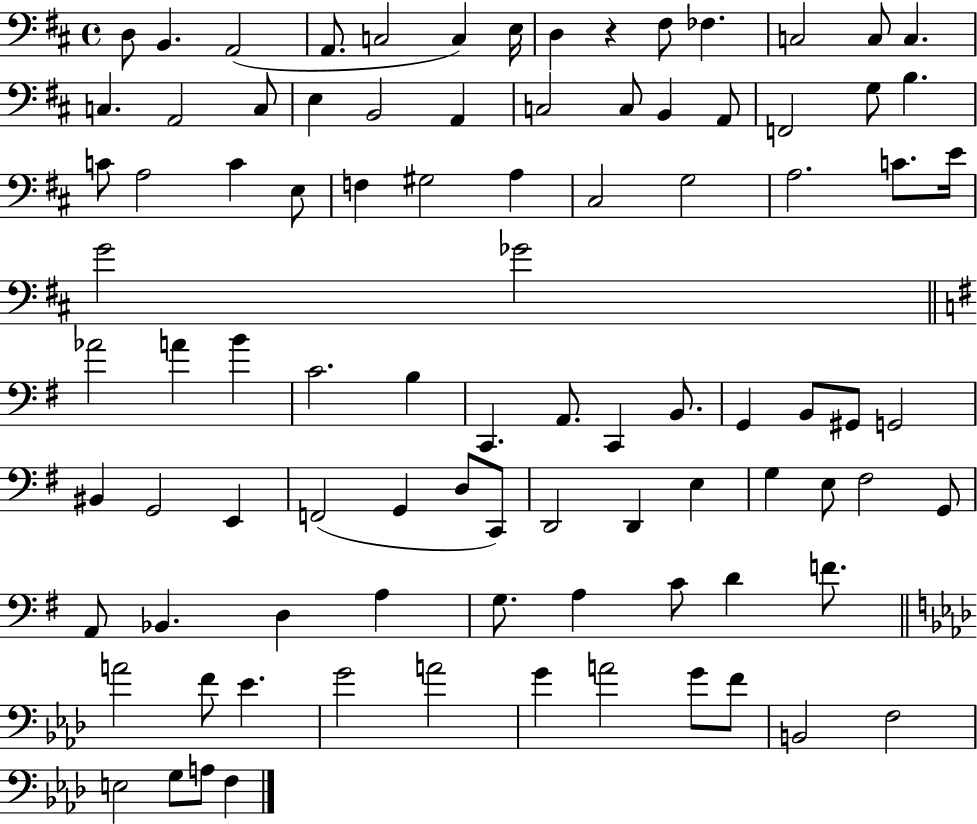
D3/e B2/q. A2/h A2/e. C3/h C3/q E3/s D3/q R/q F#3/e Fb3/q. C3/h C3/e C3/q. C3/q. A2/h C3/e E3/q B2/h A2/q C3/h C3/e B2/q A2/e F2/h G3/e B3/q. C4/e A3/h C4/q E3/e F3/q G#3/h A3/q C#3/h G3/h A3/h. C4/e. E4/s G4/h Gb4/h Ab4/h A4/q B4/q C4/h. B3/q C2/q. A2/e. C2/q B2/e. G2/q B2/e G#2/e G2/h B#2/q G2/h E2/q F2/h G2/q D3/e C2/e D2/h D2/q E3/q G3/q E3/e F#3/h G2/e A2/e Bb2/q. D3/q A3/q G3/e. A3/q C4/e D4/q F4/e. A4/h F4/e Eb4/q. G4/h A4/h G4/q A4/h G4/e F4/e B2/h F3/h E3/h G3/e A3/e F3/q